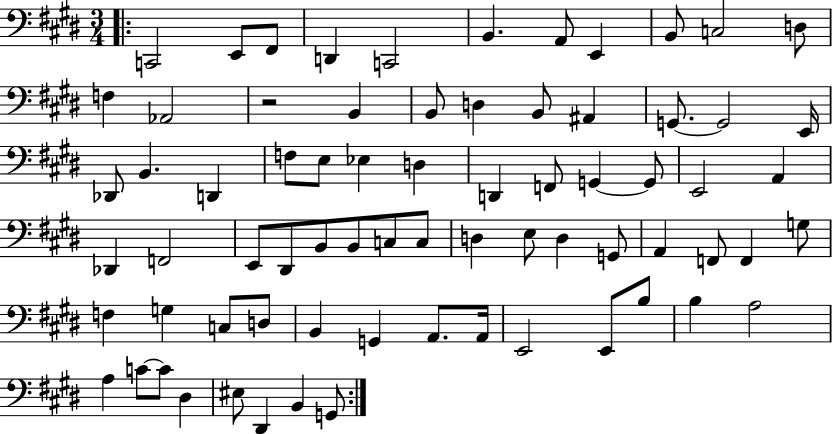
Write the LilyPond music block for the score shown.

{
  \clef bass
  \numericTimeSignature
  \time 3/4
  \key e \major
  \repeat volta 2 { \bar ".|:" c,2 e,8 fis,8 | d,4 c,2 | b,4. a,8 e,4 | b,8 c2 d8 | \break f4 aes,2 | r2 b,4 | b,8 d4 b,8 ais,4 | g,8.~ g,2 e,16 | \break des,8 b,4. d,4 | f8 e8 ees4 d4 | d,4 f,8 g,4~ g,8 | e,2 a,4 | \break des,4 f,2 | e,8 dis,8 b,8 b,8 c8 c8 | d4 e8 d4 g,8 | a,4 f,8 f,4 g8 | \break f4 g4 c8 d8 | b,4 g,4 a,8. a,16 | e,2 e,8 b8 | b4 a2 | \break a4 c'8~ c'8 dis4 | eis8 dis,4 b,4 g,8 | }
}